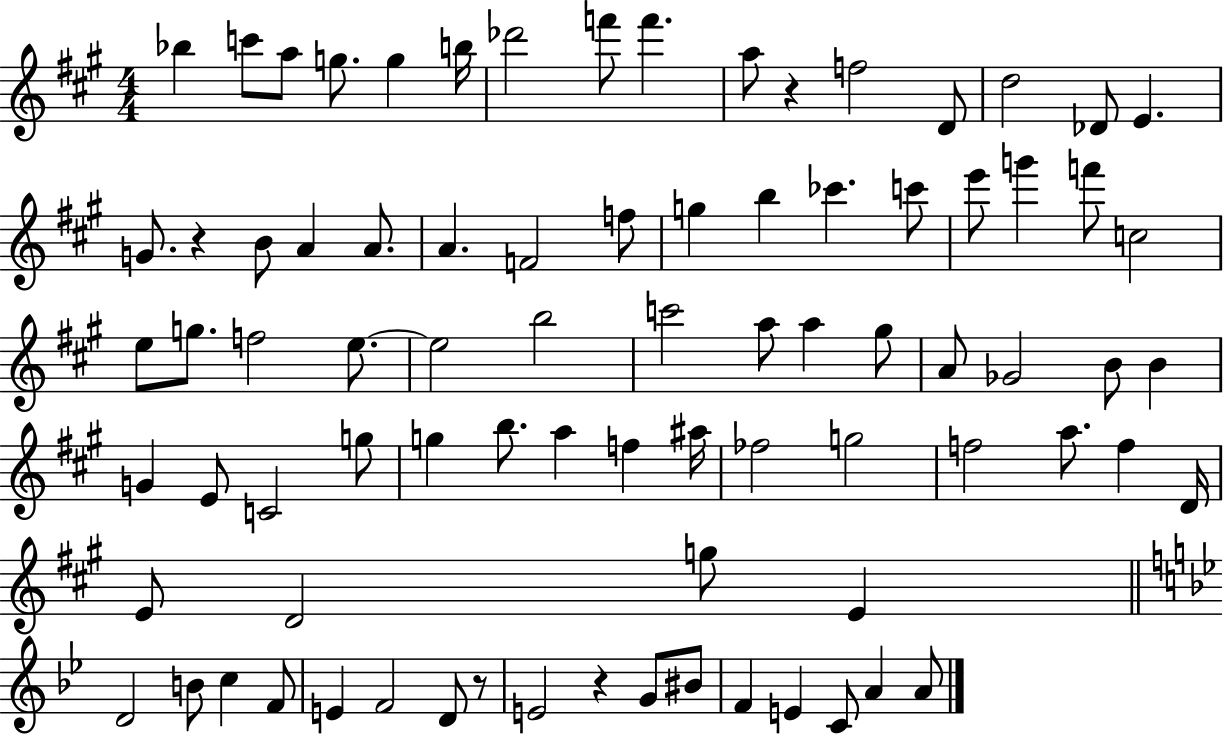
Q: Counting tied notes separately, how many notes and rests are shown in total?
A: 82